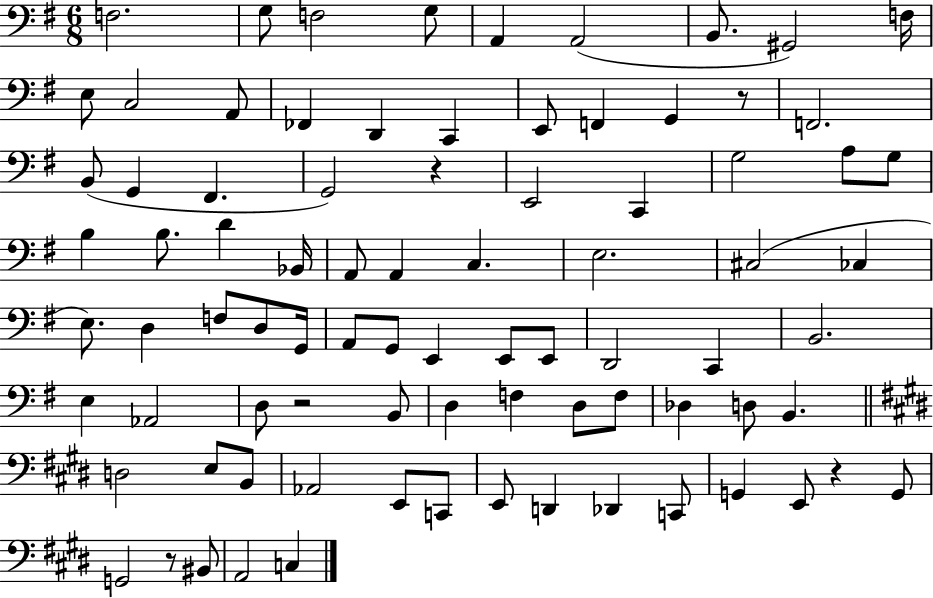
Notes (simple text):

F3/h. G3/e F3/h G3/e A2/q A2/h B2/e. G#2/h F3/s E3/e C3/h A2/e Fb2/q D2/q C2/q E2/e F2/q G2/q R/e F2/h. B2/e G2/q F#2/q. G2/h R/q E2/h C2/q G3/h A3/e G3/e B3/q B3/e. D4/q Bb2/s A2/e A2/q C3/q. E3/h. C#3/h Cb3/q E3/e. D3/q F3/e D3/e G2/s A2/e G2/e E2/q E2/e E2/e D2/h C2/q B2/h. E3/q Ab2/h D3/e R/h B2/e D3/q F3/q D3/e F3/e Db3/q D3/e B2/q. D3/h E3/e B2/e Ab2/h E2/e C2/e E2/e D2/q Db2/q C2/e G2/q E2/e R/q G2/e G2/h R/e B#2/e A2/h C3/q